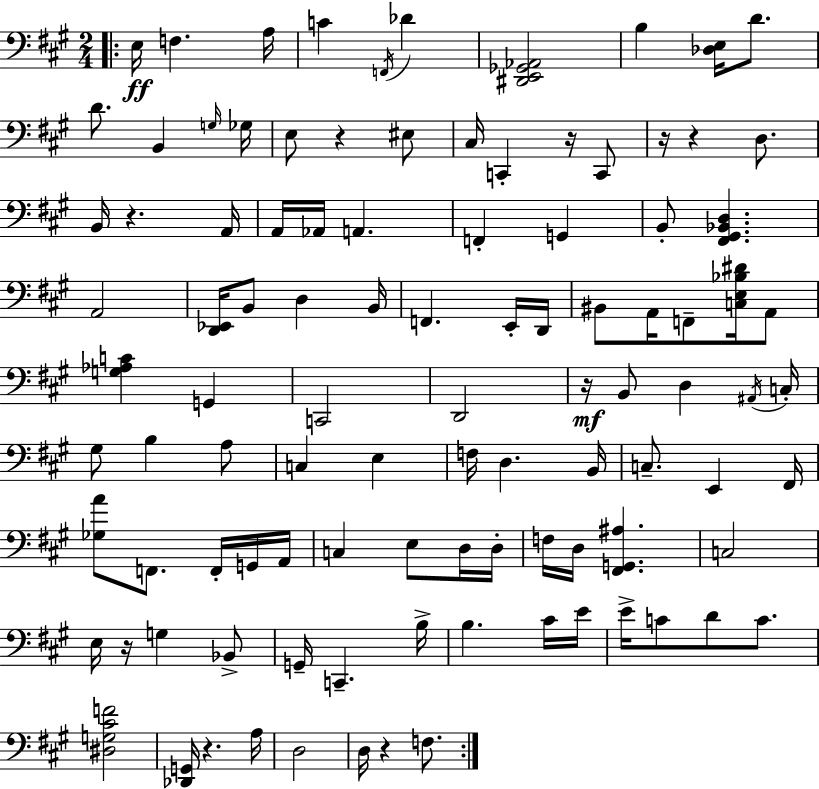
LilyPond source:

{
  \clef bass
  \numericTimeSignature
  \time 2/4
  \key a \major
  \repeat volta 2 { \bar ".|:" e16\ff f4. a16 | c'4 \acciaccatura { f,16 } des'4 | <dis, e, ges, aes,>2 | b4 <des e>16 d'8. | \break d'8. b,4 \grace { g16 } ges16 | e8 r4 eis8 | cis16 c,4-. r16 c,8 | r16 r4 d8. | \break b,16 r4. a,16 | a,16 aes,16 a,4. | f,4-. g,4 | b,8-. <fis, gis, bes, d>4. | \break a,2 | <d, ees,>16 b,8 d4 b,16 | f,4. e,16-. d,16 | bis,8 a,16 f,8-- <c e bes dis'>16 a,8 | \break <g aes c'>4 g,4 | c,2 | d,2 | r16\mf b,8 d4 \acciaccatura { ais,16 } c16-. | \break gis8 b4 a8 | c4 e4 | f16 d4. b,16 | c8.-- e,4 fis,16 | \break <ges a'>8 f,8. f,16-. g,16 a,16 | c4 e8 d16 d16-. | f16 d16 <fis, g, ais>4. | c2 | \break e16 r16 g4 bes,8-> | g,16-- c,4.-- b16-> | b4. cis'16 e'16 | e'16-> c'8 d'8 c'8. | \break <dis g cis' f'>2 | <des, g,>16 r4. a16 | d2 | d16 r4 f8. | \break }
}